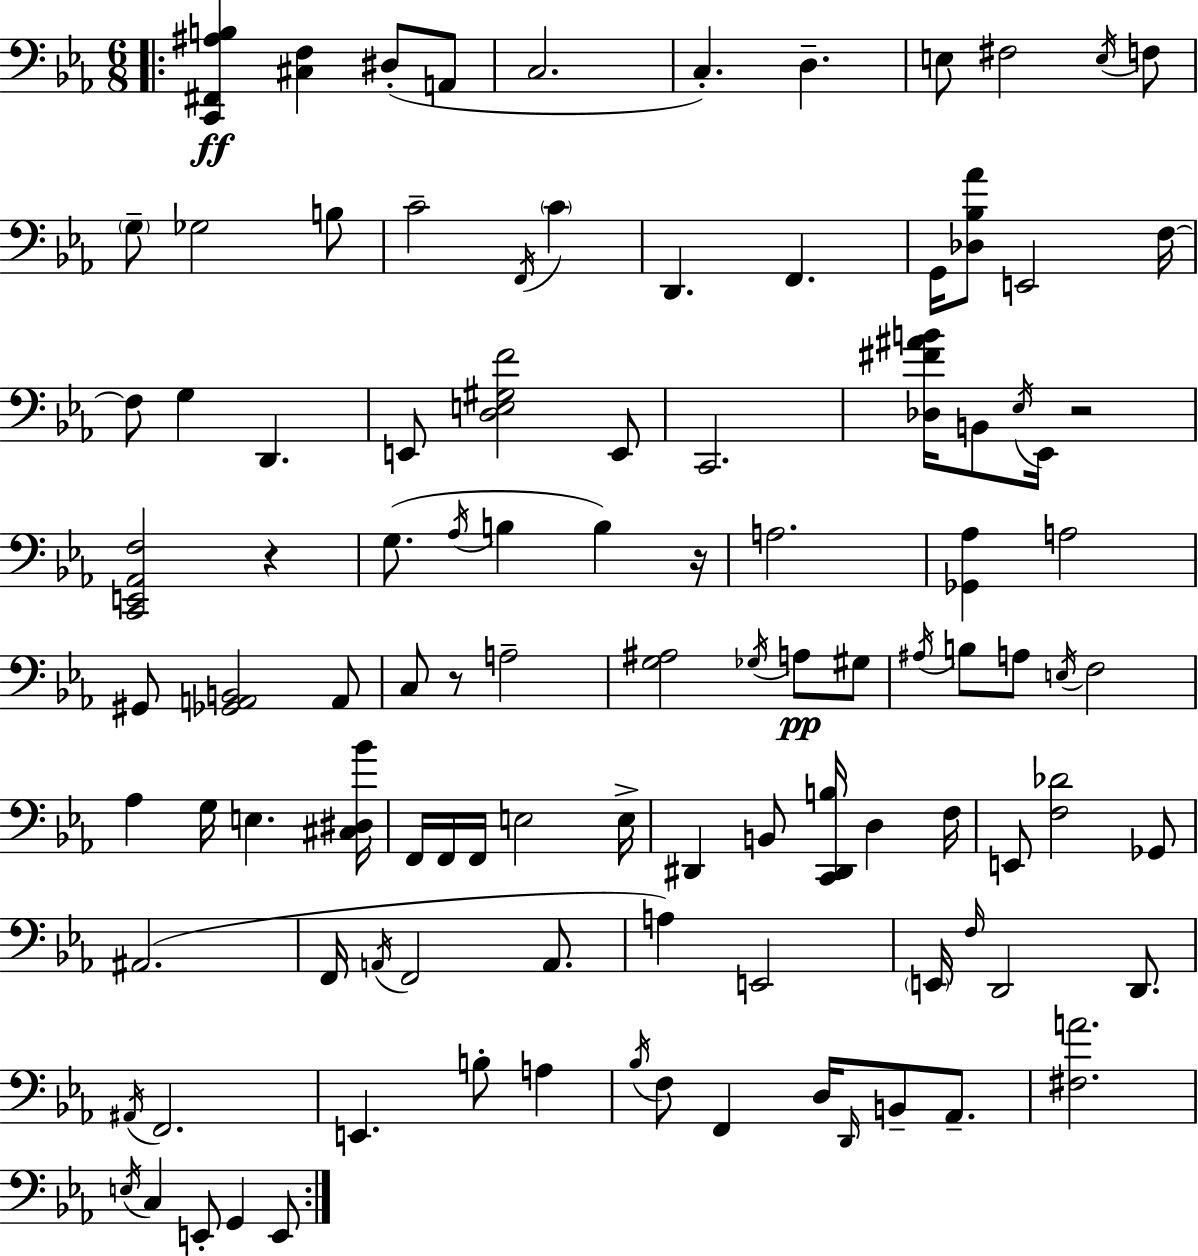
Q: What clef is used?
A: bass